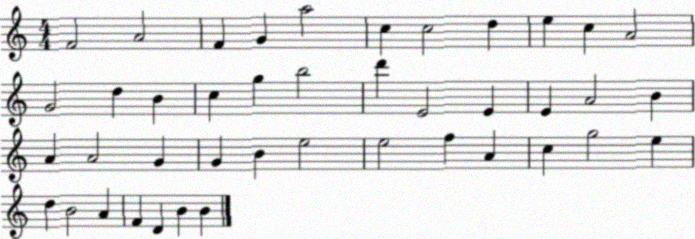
X:1
T:
M:4/4
L:1/8
K:C
F4 A4 | F2 G2 a4 | c2 c4 d2 | e2 c2 A4 |
G4 d2 B2 | c2 g2 b4 | d'2 E4 E2 | E2 A4 B2 |
A2 A4 G2 | G2 B2 e4 | e4 f2 A2 | c2 g4 e2 |
d2 B4 A2 | F2 D2 B2 B2 |]